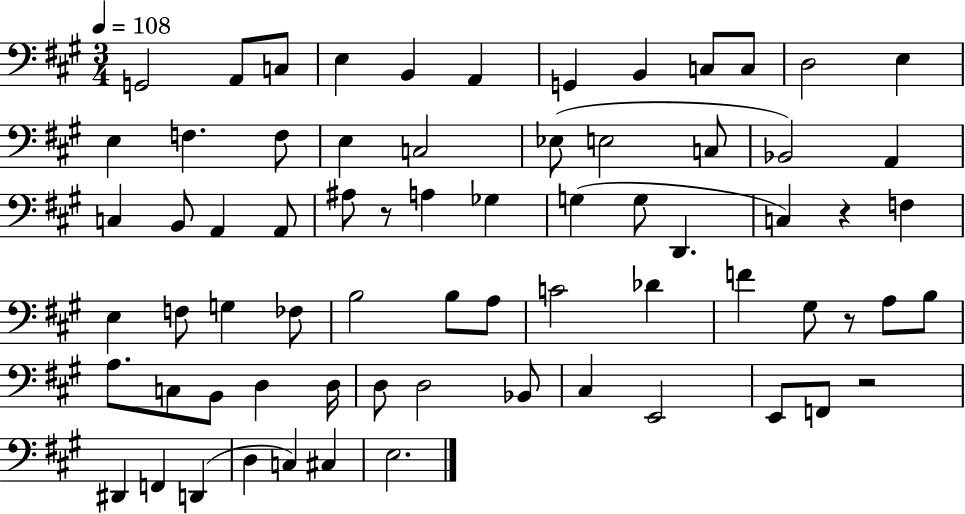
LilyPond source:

{
  \clef bass
  \numericTimeSignature
  \time 3/4
  \key a \major
  \tempo 4 = 108
  g,2 a,8 c8 | e4 b,4 a,4 | g,4 b,4 c8 c8 | d2 e4 | \break e4 f4. f8 | e4 c2 | ees8( e2 c8 | bes,2) a,4 | \break c4 b,8 a,4 a,8 | ais8 r8 a4 ges4 | g4( g8 d,4. | c4) r4 f4 | \break e4 f8 g4 fes8 | b2 b8 a8 | c'2 des'4 | f'4 gis8 r8 a8 b8 | \break a8. c8 b,8 d4 d16 | d8 d2 bes,8 | cis4 e,2 | e,8 f,8 r2 | \break dis,4 f,4 d,4( | d4 c4) cis4 | e2. | \bar "|."
}